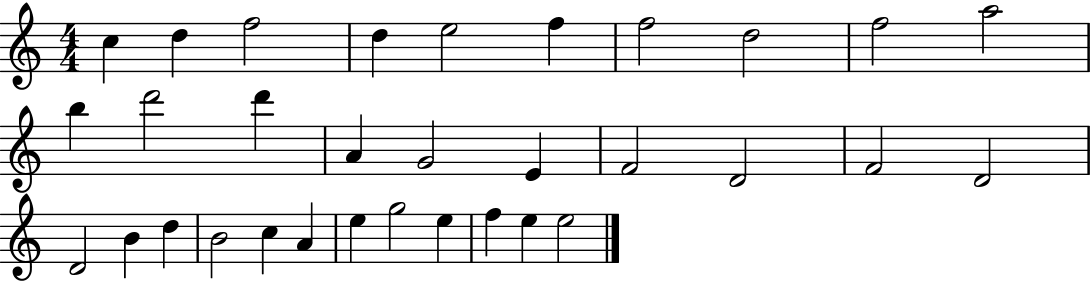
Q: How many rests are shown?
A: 0